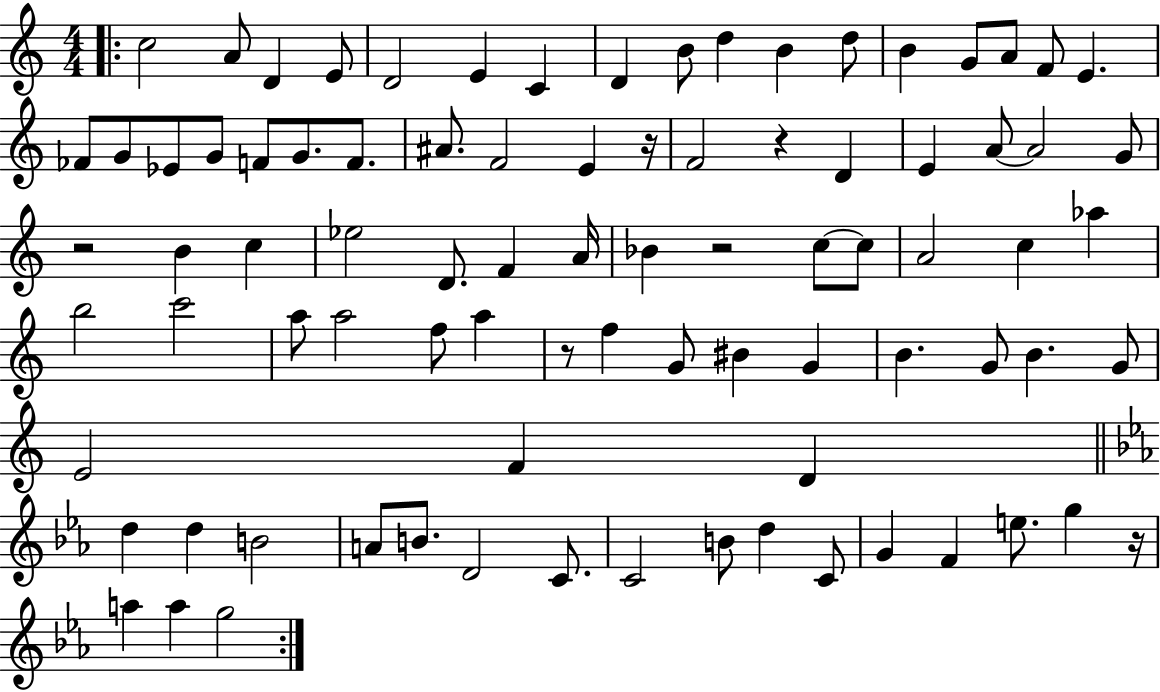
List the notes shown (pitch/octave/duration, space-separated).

C5/h A4/e D4/q E4/e D4/h E4/q C4/q D4/q B4/e D5/q B4/q D5/e B4/q G4/e A4/e F4/e E4/q. Fb4/e G4/e Eb4/e G4/e F4/e G4/e. F4/e. A#4/e. F4/h E4/q R/s F4/h R/q D4/q E4/q A4/e A4/h G4/e R/h B4/q C5/q Eb5/h D4/e. F4/q A4/s Bb4/q R/h C5/e C5/e A4/h C5/q Ab5/q B5/h C6/h A5/e A5/h F5/e A5/q R/e F5/q G4/e B#4/q G4/q B4/q. G4/e B4/q. G4/e E4/h F4/q D4/q D5/q D5/q B4/h A4/e B4/e. D4/h C4/e. C4/h B4/e D5/q C4/e G4/q F4/q E5/e. G5/q R/s A5/q A5/q G5/h